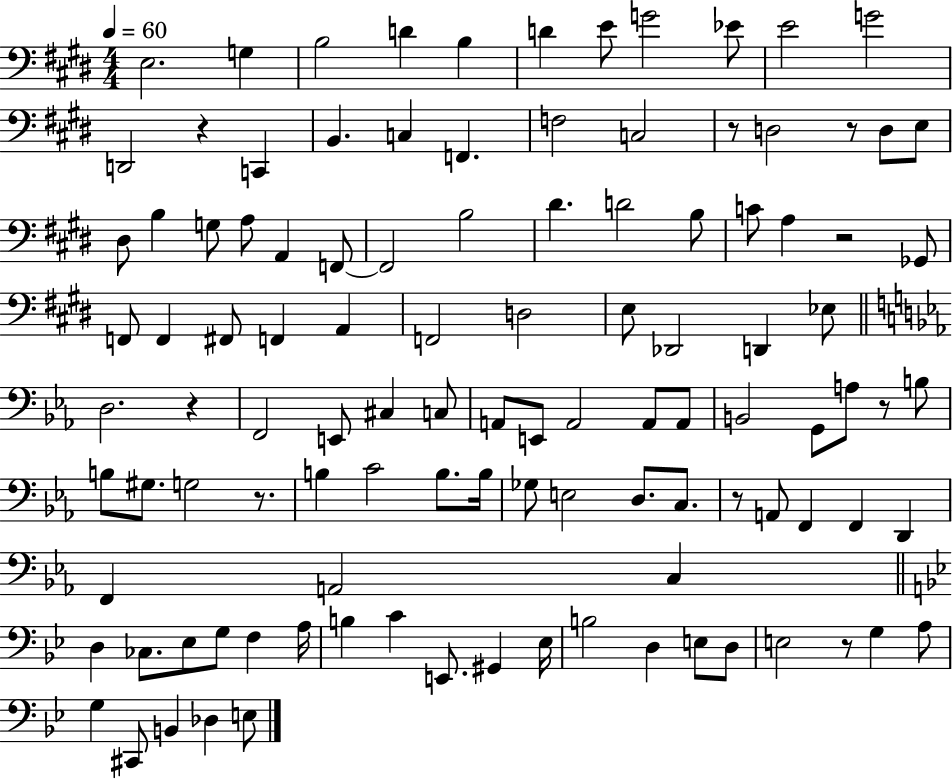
{
  \clef bass
  \numericTimeSignature
  \time 4/4
  \key e \major
  \tempo 4 = 60
  e2. g4 | b2 d'4 b4 | d'4 e'8 g'2 ees'8 | e'2 g'2 | \break d,2 r4 c,4 | b,4. c4 f,4. | f2 c2 | r8 d2 r8 d8 e8 | \break dis8 b4 g8 a8 a,4 f,8~ | f,2 b2 | dis'4. d'2 b8 | c'8 a4 r2 ges,8 | \break f,8 f,4 fis,8 f,4 a,4 | f,2 d2 | e8 des,2 d,4 ees8 | \bar "||" \break \key c \minor d2. r4 | f,2 e,8 cis4 c8 | a,8 e,8 a,2 a,8 a,8 | b,2 g,8 a8 r8 b8 | \break b8 gis8. g2 r8. | b4 c'2 b8. b16 | ges8 e2 d8. c8. | r8 a,8 f,4 f,4 d,4 | \break f,4 a,2 c4 | \bar "||" \break \key bes \major d4 ces8. ees8 g8 f4 a16 | b4 c'4 e,8. gis,4 ees16 | b2 d4 e8 d8 | e2 r8 g4 a8 | \break g4 cis,8 b,4 des4 e8 | \bar "|."
}